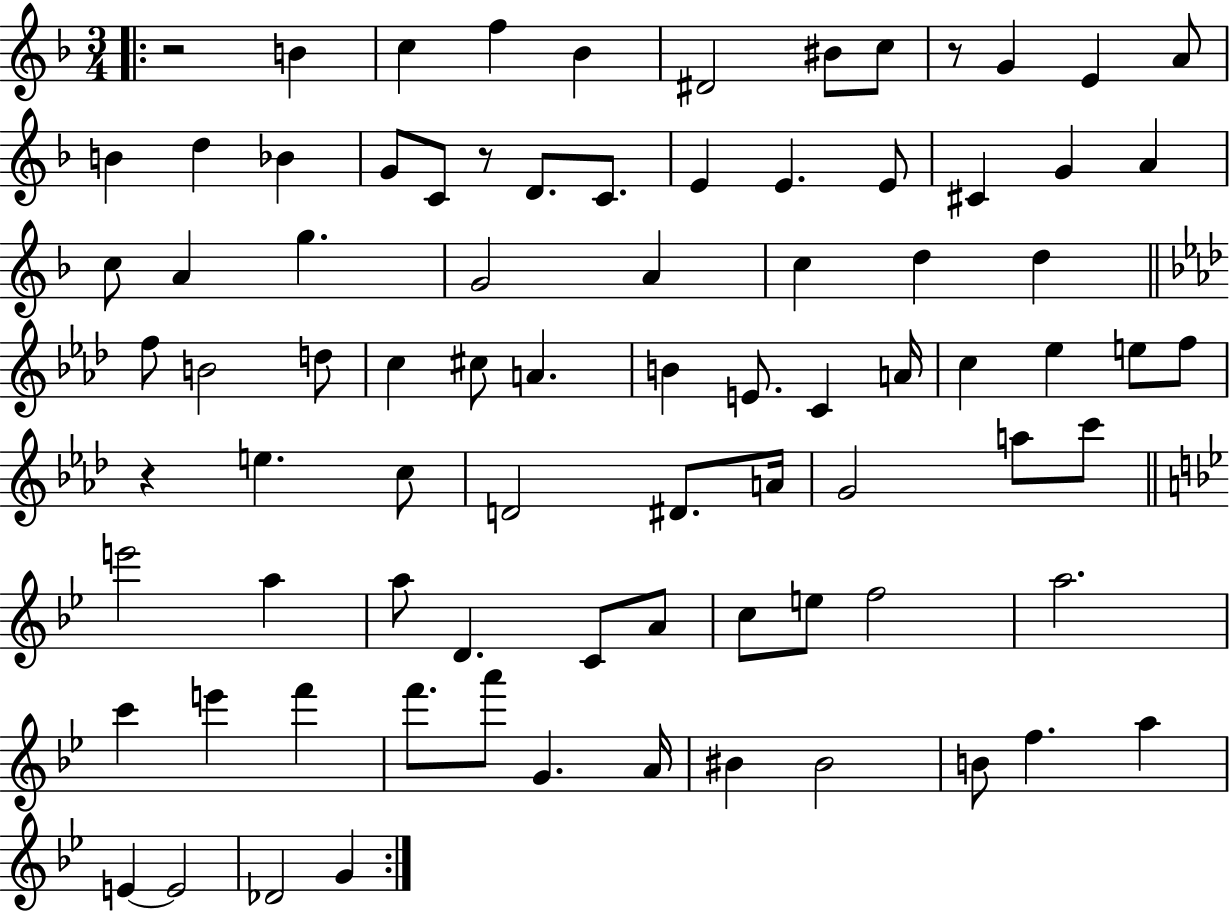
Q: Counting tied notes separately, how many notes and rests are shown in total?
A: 83